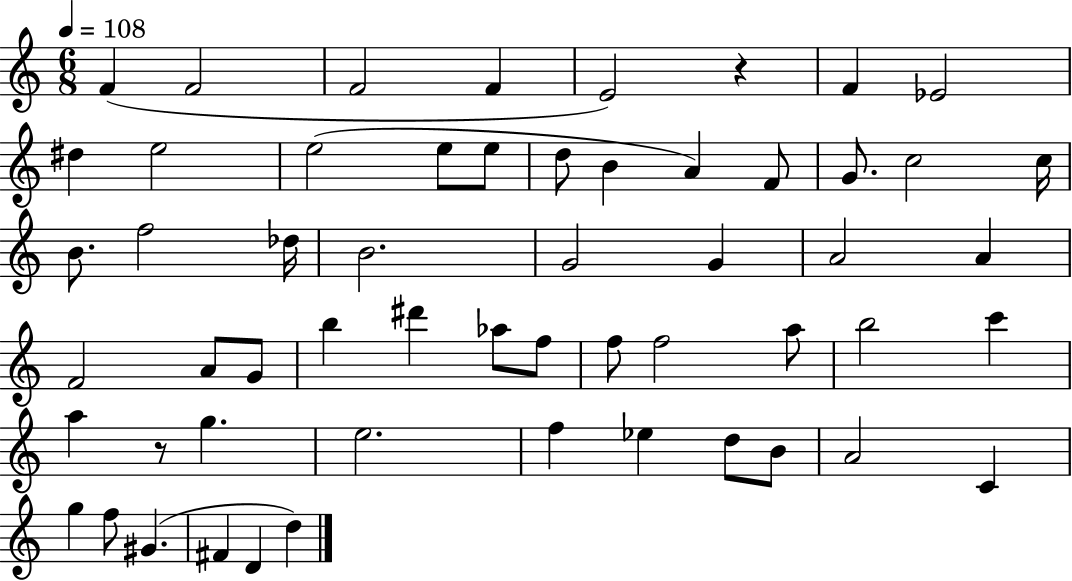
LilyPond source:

{
  \clef treble
  \numericTimeSignature
  \time 6/8
  \key c \major
  \tempo 4 = 108
  f'4( f'2 | f'2 f'4 | e'2) r4 | f'4 ees'2 | \break dis''4 e''2 | e''2( e''8 e''8 | d''8 b'4 a'4) f'8 | g'8. c''2 c''16 | \break b'8. f''2 des''16 | b'2. | g'2 g'4 | a'2 a'4 | \break f'2 a'8 g'8 | b''4 dis'''4 aes''8 f''8 | f''8 f''2 a''8 | b''2 c'''4 | \break a''4 r8 g''4. | e''2. | f''4 ees''4 d''8 b'8 | a'2 c'4 | \break g''4 f''8 gis'4.( | fis'4 d'4 d''4) | \bar "|."
}